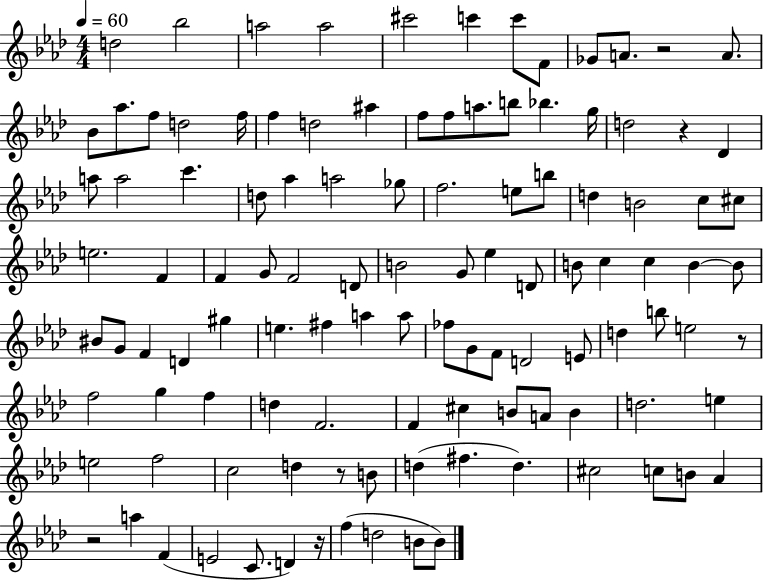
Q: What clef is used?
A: treble